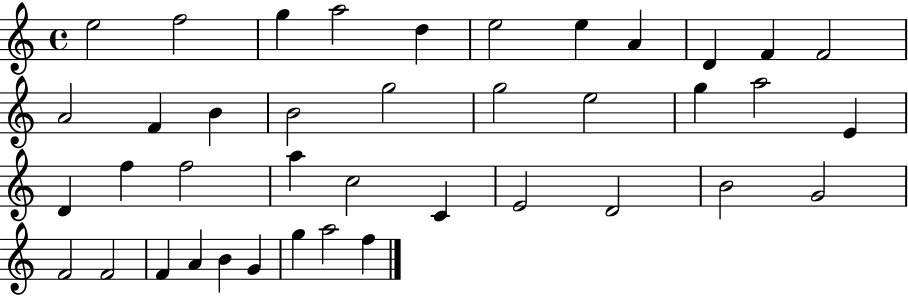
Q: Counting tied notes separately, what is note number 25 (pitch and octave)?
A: A5